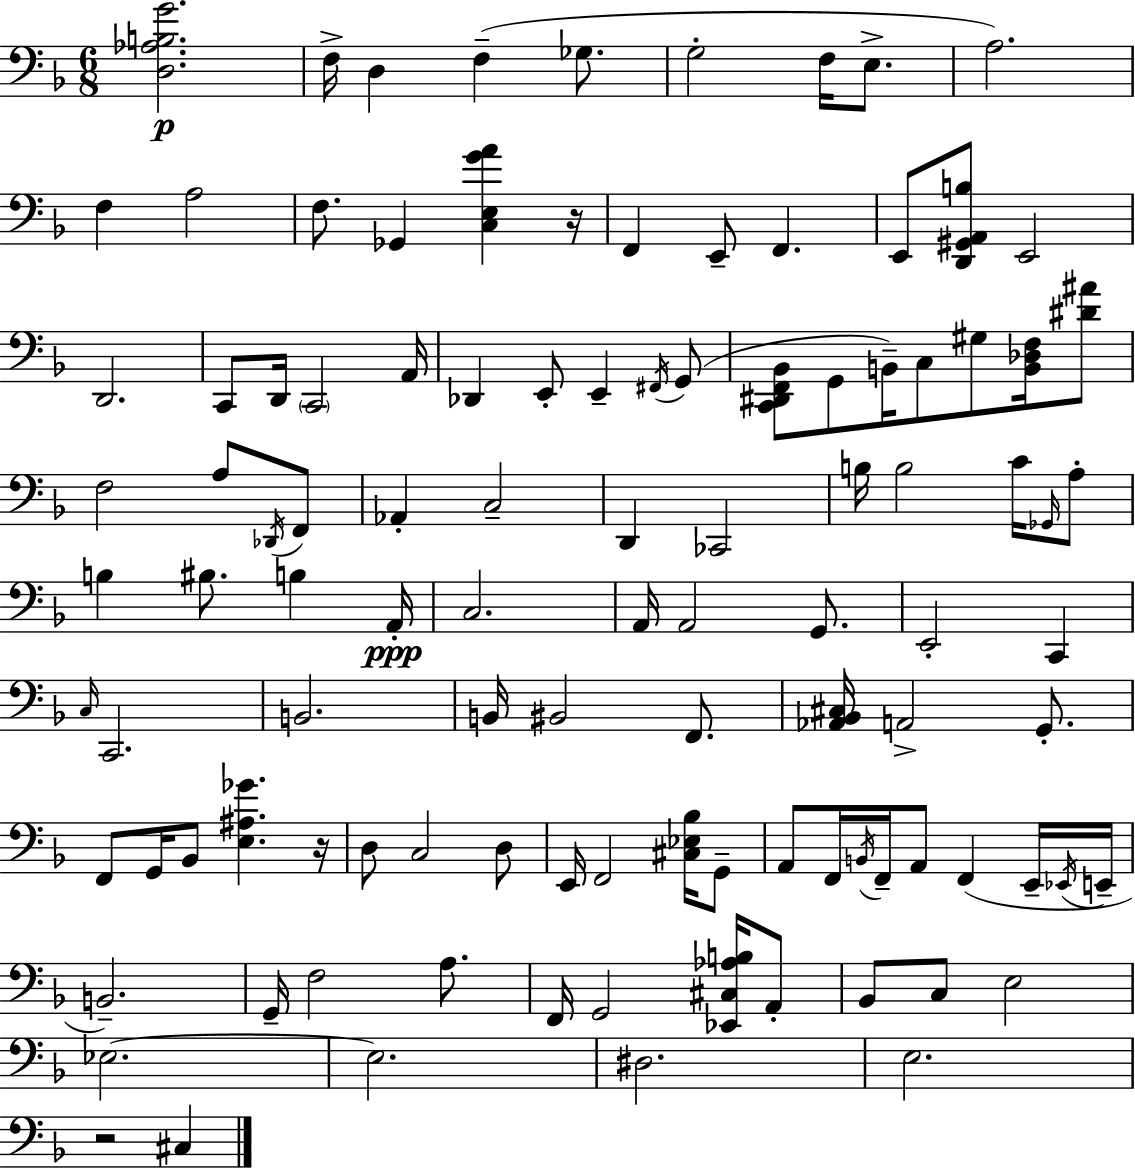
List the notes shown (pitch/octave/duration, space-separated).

[D3,Ab3,B3,G4]/h. F3/s D3/q F3/q Gb3/e. G3/h F3/s E3/e. A3/h. F3/q A3/h F3/e. Gb2/q [C3,E3,G4,A4]/q R/s F2/q E2/e F2/q. E2/e [D2,G#2,A2,B3]/e E2/h D2/h. C2/e D2/s C2/h A2/s Db2/q E2/e E2/q {F#2/s} G2/e [C2,D#2,F2,Bb2]/e G2/e B2/s C3/e G#3/e [B2,Db3,F3]/s [D#4,A#4]/e F3/h A3/e {Db2/s} F2/e Ab2/q C3/h D2/q Cb2/h B3/s B3/h C4/s {Gb2/s} A3/e B3/q B#3/e. B3/q A2/s C3/h. A2/s A2/h G2/e. E2/h C2/q {C3/s} C2/h. B2/h. B2/s B#2/h F2/e. [Ab2,Bb2,C#3]/s A2/h G2/e. F2/e G2/s Bb2/e [E3,A#3,Gb4]/q. R/s D3/e C3/h D3/e E2/s F2/h [C#3,Eb3,Bb3]/s G2/e A2/e F2/s {B2/s} F2/s A2/e F2/q E2/s {Eb2/s} E2/s B2/h. G2/s F3/h A3/e. F2/s G2/h [Eb2,C#3,Ab3,B3]/s A2/e Bb2/e C3/e E3/h Eb3/h. Eb3/h. D#3/h. E3/h. R/h C#3/q